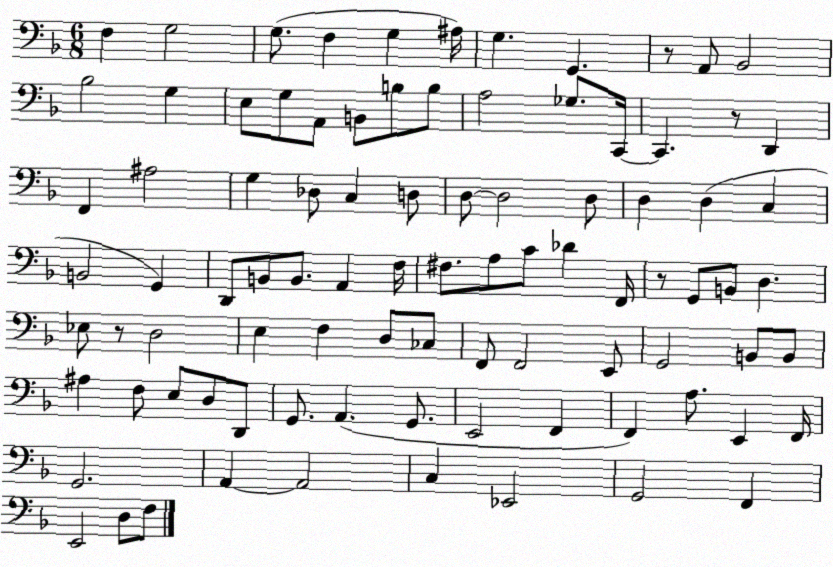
X:1
T:
M:6/8
L:1/8
K:F clef=bass
F,2 G,4 | (G,3/2 F,2 G,2 ^A,/2) | G,3 G,,3 | z A,, B,,4 |
B,4 G,2 | E, G, A,, =B,, =B, =B, | A,4 _G,3/2 C,,/2- | C,,3 z D,,2 |
F,,2 ^A,4 | G,2 _D, C,2 =D, | D,- D,4 D, | D,2 (D,2 C,2 |
=B,,4 G,,2) | D,, =B,, =B,,3/2 A,,2 F,/2 | ^F,3/2 A, C _D2 =F,,/2 | z G,, =B,, D,3 |
_E, z D,4 | E,2 F,2 D, _C, | F,, F,,4 E,, | G,,4 =B,, =B,, |
^A,2 F, E, D, D,, | G,,3/2 (A,,3 G,,3/2 | E,,4 F,,2 | F,,2) A,3/2 E,,2 F,,/2 |
G,,6 | A,,2- A,,4 | C,2 _E,,4 | G,,4 F,,2 |
E,,4 D, F, |]